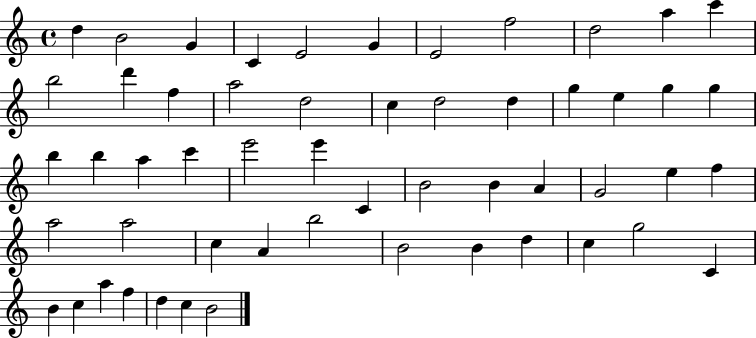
{
  \clef treble
  \time 4/4
  \defaultTimeSignature
  \key c \major
  d''4 b'2 g'4 | c'4 e'2 g'4 | e'2 f''2 | d''2 a''4 c'''4 | \break b''2 d'''4 f''4 | a''2 d''2 | c''4 d''2 d''4 | g''4 e''4 g''4 g''4 | \break b''4 b''4 a''4 c'''4 | e'''2 e'''4 c'4 | b'2 b'4 a'4 | g'2 e''4 f''4 | \break a''2 a''2 | c''4 a'4 b''2 | b'2 b'4 d''4 | c''4 g''2 c'4 | \break b'4 c''4 a''4 f''4 | d''4 c''4 b'2 | \bar "|."
}